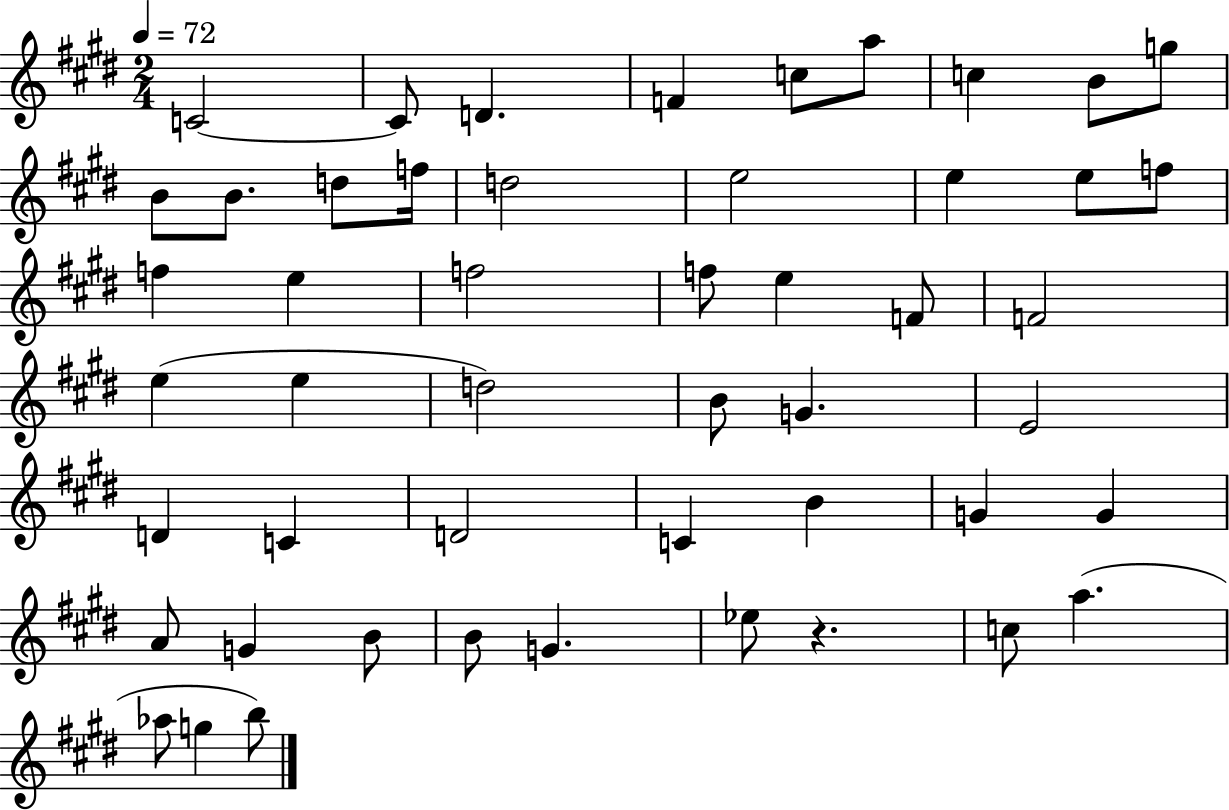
{
  \clef treble
  \numericTimeSignature
  \time 2/4
  \key e \major
  \tempo 4 = 72
  c'2~ | c'8 d'4. | f'4 c''8 a''8 | c''4 b'8 g''8 | \break b'8 b'8. d''8 f''16 | d''2 | e''2 | e''4 e''8 f''8 | \break f''4 e''4 | f''2 | f''8 e''4 f'8 | f'2 | \break e''4( e''4 | d''2) | b'8 g'4. | e'2 | \break d'4 c'4 | d'2 | c'4 b'4 | g'4 g'4 | \break a'8 g'4 b'8 | b'8 g'4. | ees''8 r4. | c''8 a''4.( | \break aes''8 g''4 b''8) | \bar "|."
}